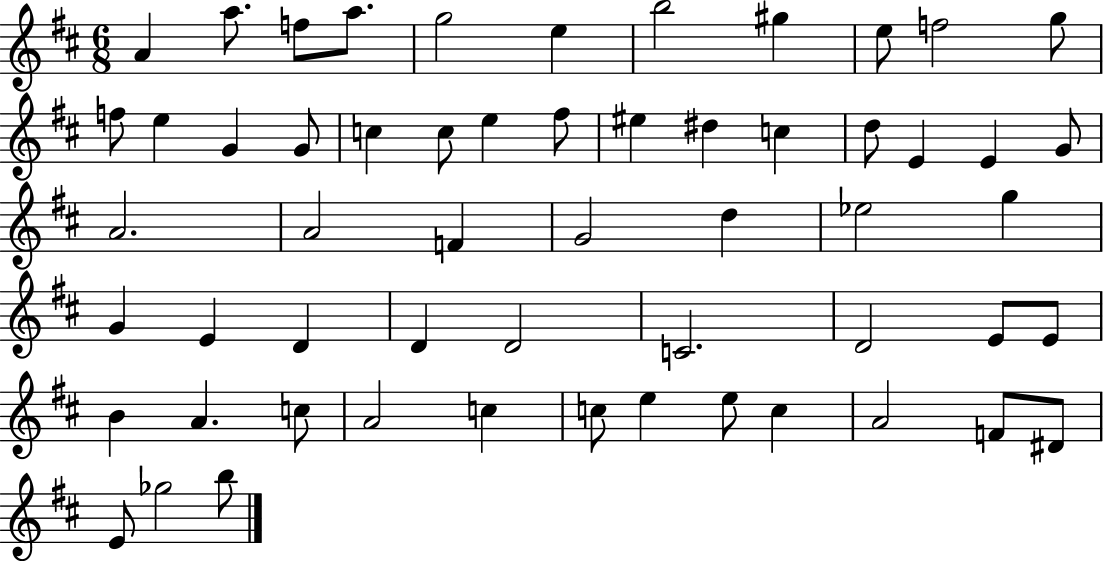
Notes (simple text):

A4/q A5/e. F5/e A5/e. G5/h E5/q B5/h G#5/q E5/e F5/h G5/e F5/e E5/q G4/q G4/e C5/q C5/e E5/q F#5/e E#5/q D#5/q C5/q D5/e E4/q E4/q G4/e A4/h. A4/h F4/q G4/h D5/q Eb5/h G5/q G4/q E4/q D4/q D4/q D4/h C4/h. D4/h E4/e E4/e B4/q A4/q. C5/e A4/h C5/q C5/e E5/q E5/e C5/q A4/h F4/e D#4/e E4/e Gb5/h B5/e